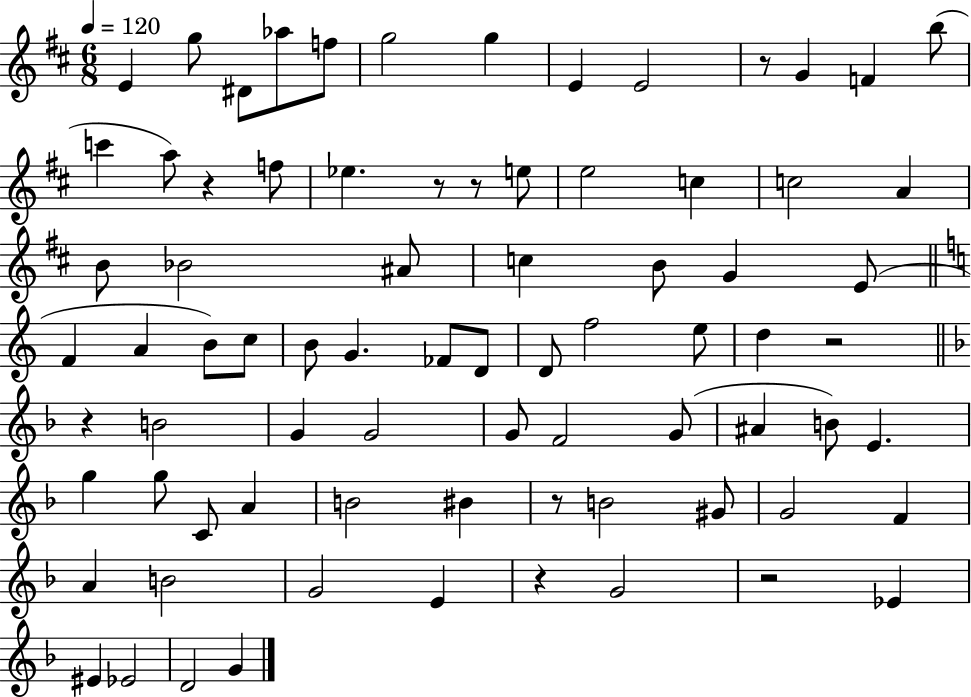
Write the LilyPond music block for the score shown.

{
  \clef treble
  \numericTimeSignature
  \time 6/8
  \key d \major
  \tempo 4 = 120
  e'4 g''8 dis'8 aes''8 f''8 | g''2 g''4 | e'4 e'2 | r8 g'4 f'4 b''8( | \break c'''4 a''8) r4 f''8 | ees''4. r8 r8 e''8 | e''2 c''4 | c''2 a'4 | \break b'8 bes'2 ais'8 | c''4 b'8 g'4 e'8( | \bar "||" \break \key a \minor f'4 a'4 b'8) c''8 | b'8 g'4. fes'8 d'8 | d'8 f''2 e''8 | d''4 r2 | \break \bar "||" \break \key f \major r4 b'2 | g'4 g'2 | g'8 f'2 g'8( | ais'4 b'8) e'4. | \break g''4 g''8 c'8 a'4 | b'2 bis'4 | r8 b'2 gis'8 | g'2 f'4 | \break a'4 b'2 | g'2 e'4 | r4 g'2 | r2 ees'4 | \break eis'4 ees'2 | d'2 g'4 | \bar "|."
}